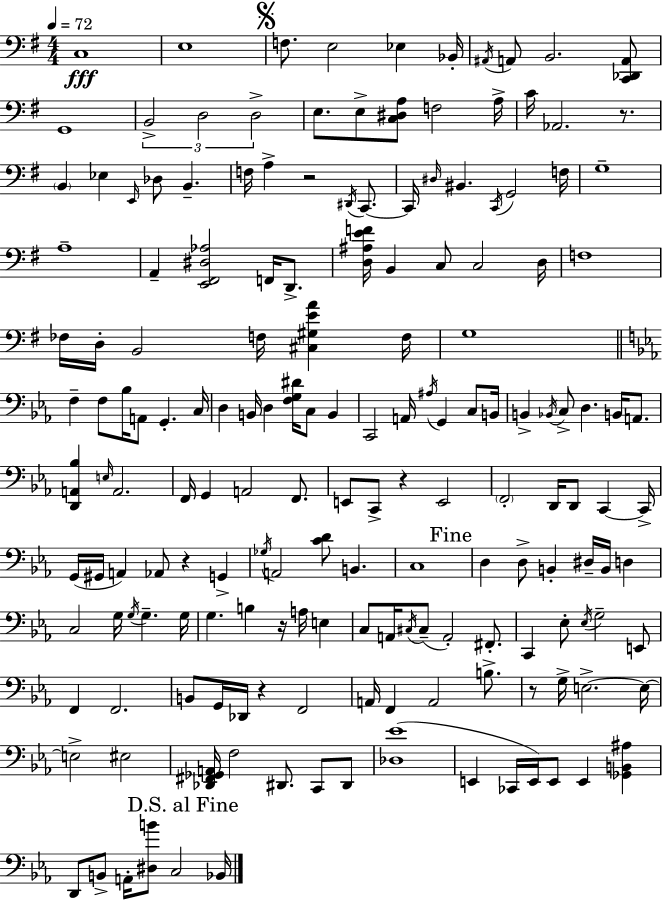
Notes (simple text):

C3/w E3/w F3/e. E3/h Eb3/q Bb2/s {A#2/s} A2/e B2/h. [C2,Db2,A2]/e G2/w 3(B2/h D3/h D3/h) E3/e. E3/e [C3,D#3,A3]/e F3/h A3/s C4/s Ab2/h. R/e. B2/q Eb3/q {E2/s} Db3/e B2/q. F3/s A3/q R/h {D#2/s} C2/e. C2/s {D#3/s} B#2/q. {C2/s} G2/h F3/s G3/w A3/w A2/q [E2,F#2,D#3,Ab3]/h F2/s D2/e. [D3,A#3,E4,F4]/s B2/q C3/e C3/h D3/s F3/w Fb3/s D3/s B2/h F3/s [C#3,G#3,E4,A4]/q F3/s G3/w F3/q F3/e Bb3/s A2/e G2/q. C3/s D3/q B2/s D3/q [F3,G3,D#4]/s C3/e B2/q C2/h A2/s {A#3/s} G2/q C3/e B2/s B2/q {Bb2/s} C3/e D3/q. B2/s A2/e. [D2,A2,Bb3]/q {E3/s} A2/h. F2/s G2/q A2/h F2/e. E2/e C2/e R/q E2/h F2/h D2/s D2/e C2/q C2/s G2/s G#2/s A2/q Ab2/e R/q G2/q {Gb3/s} A2/h [C4,D4]/e B2/q. C3/w D3/q D3/e B2/q D#3/s B2/s D3/q C3/h G3/s {G3/s} G3/q. G3/s G3/q. B3/q R/s A3/s E3/q C3/e A2/s {C#3/s} C#3/e A2/h F#2/e. C2/q Eb3/e {Eb3/s} G3/h E2/e F2/q F2/h. B2/e G2/s Db2/s R/q F2/h A2/s F2/q A2/h B3/e. R/e G3/s E3/h. E3/s E3/h E#3/h [Db2,F#2,Gb2,A2]/s F3/h D#2/e. C2/e D#2/e [Db3,Eb4]/w E2/q Cb2/s E2/s E2/e E2/q [Gb2,B2,A#3]/q D2/e B2/e A2/s [D#3,B4]/e C3/h Bb2/s